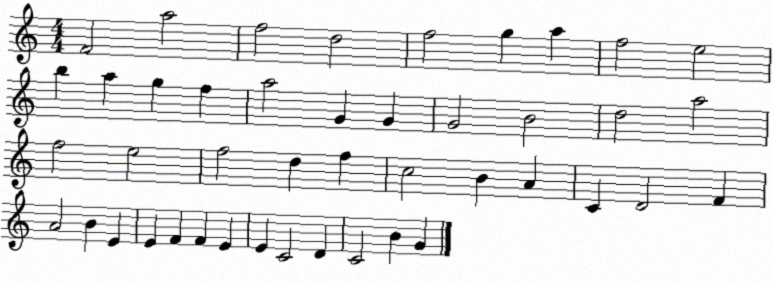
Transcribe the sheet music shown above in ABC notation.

X:1
T:
M:4/4
L:1/8
K:C
F4 a4 | f4 d4 | f4 g2 a2 | f4 e4 |
b2 a2 g2 f2 | a4 G2 G2 | G4 B4 | d4 a4 |
f4 e4 | f4 d2 f2 | c4 B2 A2 | C2 D4 F2 |
A4 B2 E2 | E2 F2 F2 E2 | E2 C4 D2 | C4 B2 G2 |]